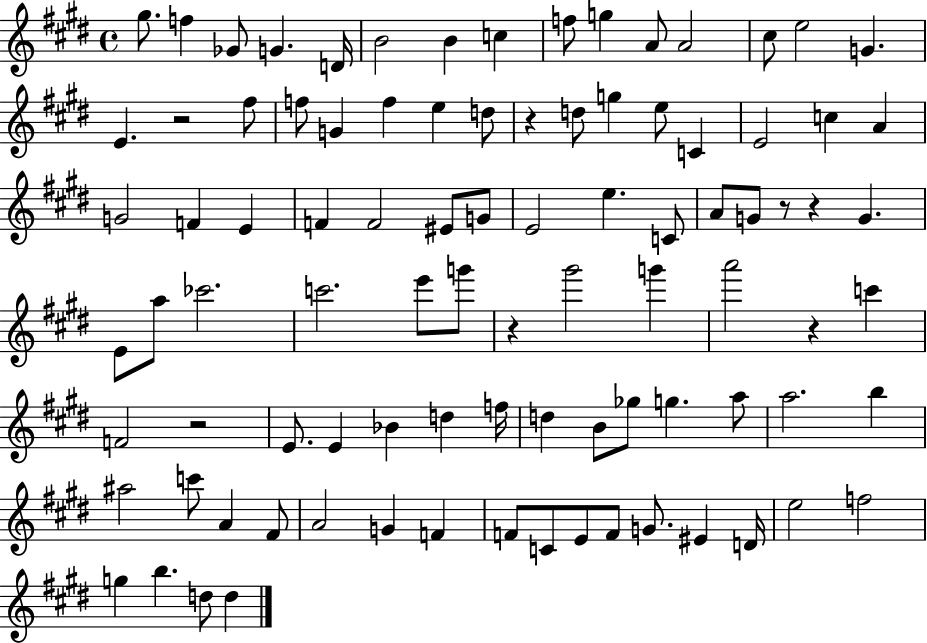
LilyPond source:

{
  \clef treble
  \time 4/4
  \defaultTimeSignature
  \key e \major
  gis''8. f''4 ges'8 g'4. d'16 | b'2 b'4 c''4 | f''8 g''4 a'8 a'2 | cis''8 e''2 g'4. | \break e'4. r2 fis''8 | f''8 g'4 f''4 e''4 d''8 | r4 d''8 g''4 e''8 c'4 | e'2 c''4 a'4 | \break g'2 f'4 e'4 | f'4 f'2 eis'8 g'8 | e'2 e''4. c'8 | a'8 g'8 r8 r4 g'4. | \break e'8 a''8 ces'''2. | c'''2. e'''8 g'''8 | r4 gis'''2 g'''4 | a'''2 r4 c'''4 | \break f'2 r2 | e'8. e'4 bes'4 d''4 f''16 | d''4 b'8 ges''8 g''4. a''8 | a''2. b''4 | \break ais''2 c'''8 a'4 fis'8 | a'2 g'4 f'4 | f'8 c'8 e'8 f'8 g'8. eis'4 d'16 | e''2 f''2 | \break g''4 b''4. d''8 d''4 | \bar "|."
}